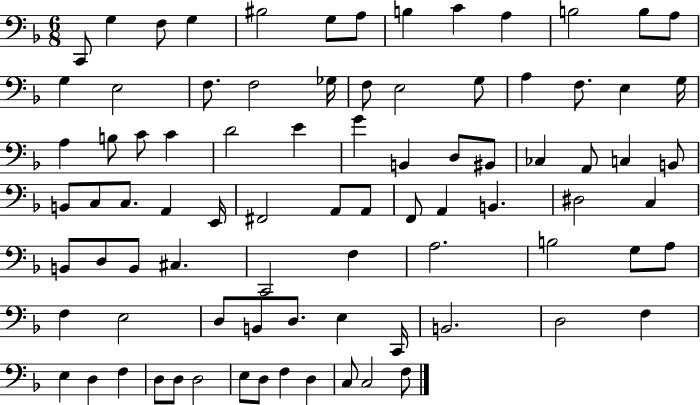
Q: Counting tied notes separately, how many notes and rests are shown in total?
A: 85